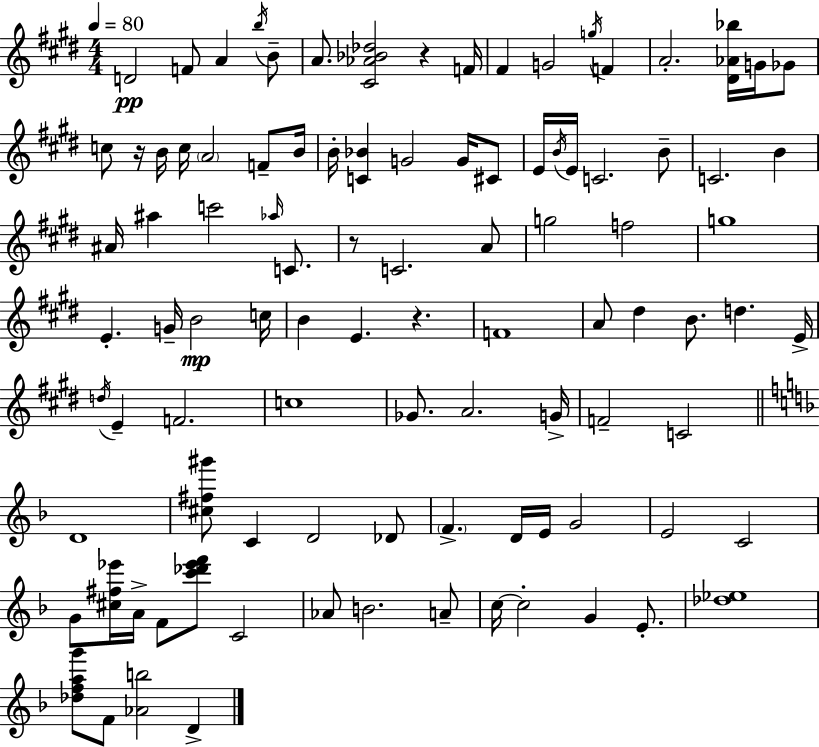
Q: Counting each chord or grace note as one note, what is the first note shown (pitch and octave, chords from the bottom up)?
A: D4